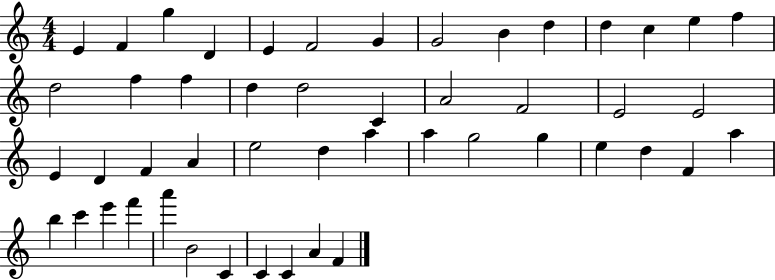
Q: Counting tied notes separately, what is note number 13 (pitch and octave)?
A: E5